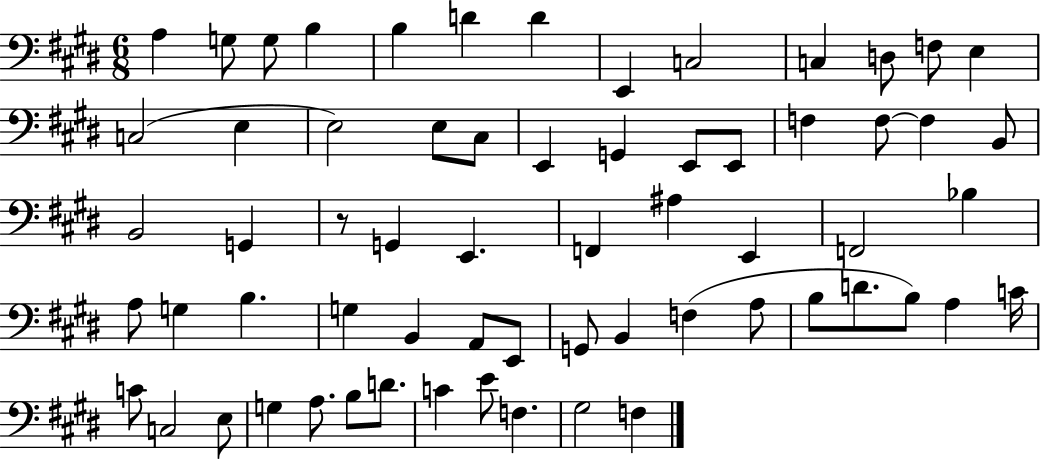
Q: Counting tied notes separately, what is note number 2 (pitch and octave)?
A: G3